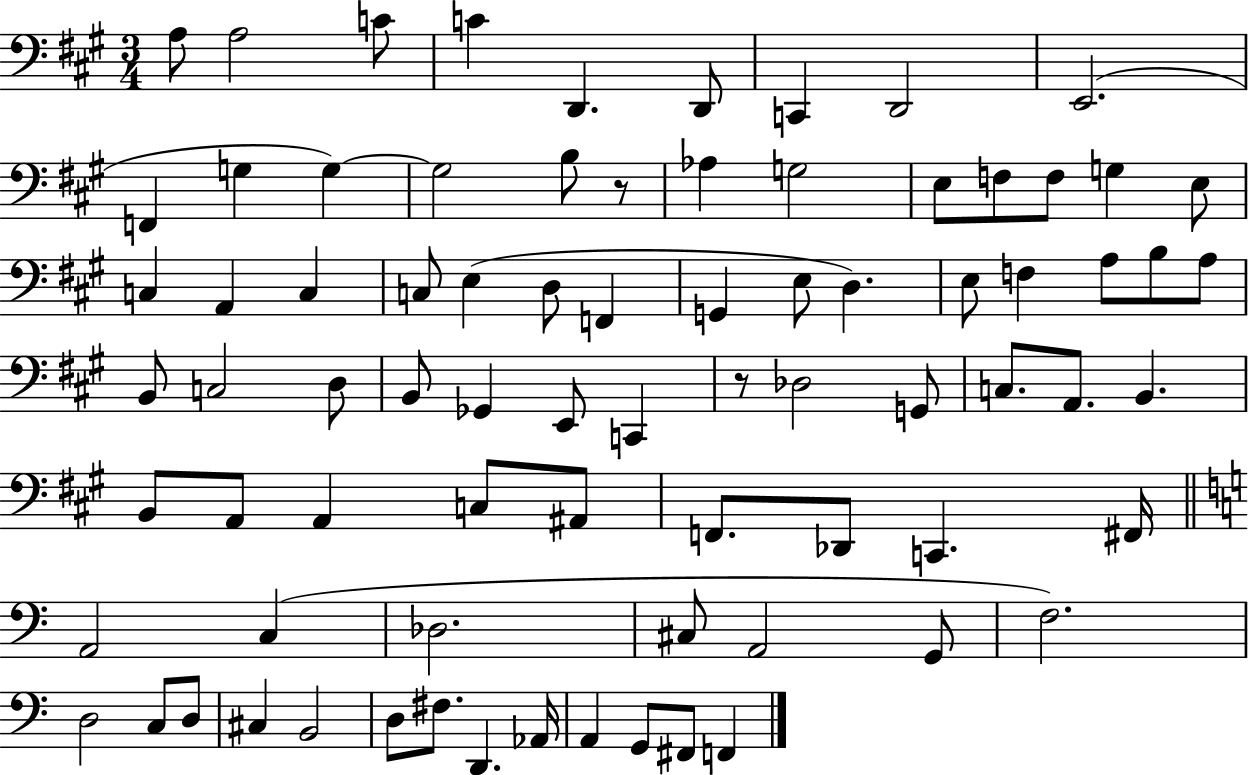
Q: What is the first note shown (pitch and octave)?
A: A3